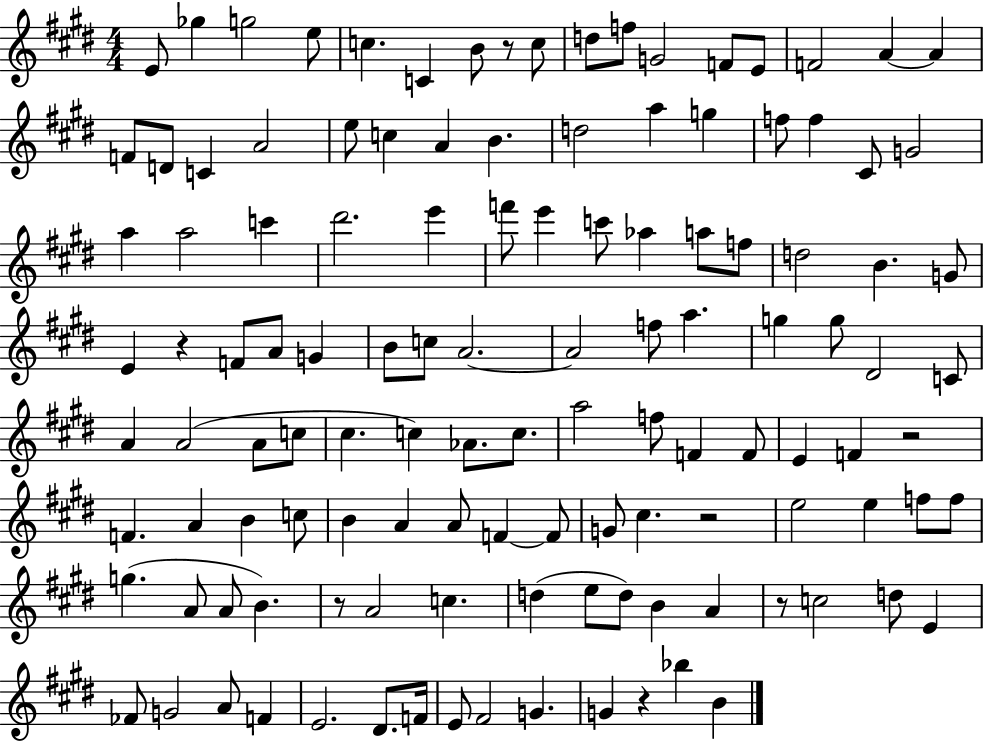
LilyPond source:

{
  \clef treble
  \numericTimeSignature
  \time 4/4
  \key e \major
  e'8 ges''4 g''2 e''8 | c''4. c'4 b'8 r8 c''8 | d''8 f''8 g'2 f'8 e'8 | f'2 a'4~ a'4 | \break f'8 d'8 c'4 a'2 | e''8 c''4 a'4 b'4. | d''2 a''4 g''4 | f''8 f''4 cis'8 g'2 | \break a''4 a''2 c'''4 | dis'''2. e'''4 | f'''8 e'''4 c'''8 aes''4 a''8 f''8 | d''2 b'4. g'8 | \break e'4 r4 f'8 a'8 g'4 | b'8 c''8 a'2.~ | a'2 f''8 a''4. | g''4 g''8 dis'2 c'8 | \break a'4 a'2( a'8 c''8 | cis''4. c''4) aes'8. c''8. | a''2 f''8 f'4 f'8 | e'4 f'4 r2 | \break f'4. a'4 b'4 c''8 | b'4 a'4 a'8 f'4~ f'8 | g'8 cis''4. r2 | e''2 e''4 f''8 f''8 | \break g''4.( a'8 a'8 b'4.) | r8 a'2 c''4. | d''4( e''8 d''8) b'4 a'4 | r8 c''2 d''8 e'4 | \break fes'8 g'2 a'8 f'4 | e'2. dis'8. f'16 | e'8 fis'2 g'4. | g'4 r4 bes''4 b'4 | \break \bar "|."
}